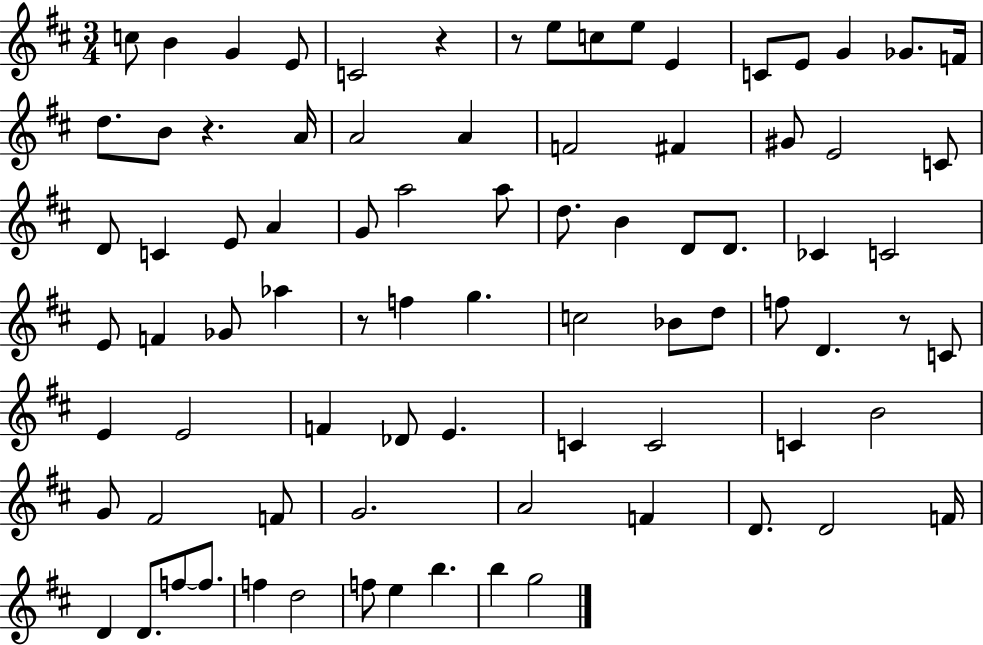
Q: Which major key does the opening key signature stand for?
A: D major